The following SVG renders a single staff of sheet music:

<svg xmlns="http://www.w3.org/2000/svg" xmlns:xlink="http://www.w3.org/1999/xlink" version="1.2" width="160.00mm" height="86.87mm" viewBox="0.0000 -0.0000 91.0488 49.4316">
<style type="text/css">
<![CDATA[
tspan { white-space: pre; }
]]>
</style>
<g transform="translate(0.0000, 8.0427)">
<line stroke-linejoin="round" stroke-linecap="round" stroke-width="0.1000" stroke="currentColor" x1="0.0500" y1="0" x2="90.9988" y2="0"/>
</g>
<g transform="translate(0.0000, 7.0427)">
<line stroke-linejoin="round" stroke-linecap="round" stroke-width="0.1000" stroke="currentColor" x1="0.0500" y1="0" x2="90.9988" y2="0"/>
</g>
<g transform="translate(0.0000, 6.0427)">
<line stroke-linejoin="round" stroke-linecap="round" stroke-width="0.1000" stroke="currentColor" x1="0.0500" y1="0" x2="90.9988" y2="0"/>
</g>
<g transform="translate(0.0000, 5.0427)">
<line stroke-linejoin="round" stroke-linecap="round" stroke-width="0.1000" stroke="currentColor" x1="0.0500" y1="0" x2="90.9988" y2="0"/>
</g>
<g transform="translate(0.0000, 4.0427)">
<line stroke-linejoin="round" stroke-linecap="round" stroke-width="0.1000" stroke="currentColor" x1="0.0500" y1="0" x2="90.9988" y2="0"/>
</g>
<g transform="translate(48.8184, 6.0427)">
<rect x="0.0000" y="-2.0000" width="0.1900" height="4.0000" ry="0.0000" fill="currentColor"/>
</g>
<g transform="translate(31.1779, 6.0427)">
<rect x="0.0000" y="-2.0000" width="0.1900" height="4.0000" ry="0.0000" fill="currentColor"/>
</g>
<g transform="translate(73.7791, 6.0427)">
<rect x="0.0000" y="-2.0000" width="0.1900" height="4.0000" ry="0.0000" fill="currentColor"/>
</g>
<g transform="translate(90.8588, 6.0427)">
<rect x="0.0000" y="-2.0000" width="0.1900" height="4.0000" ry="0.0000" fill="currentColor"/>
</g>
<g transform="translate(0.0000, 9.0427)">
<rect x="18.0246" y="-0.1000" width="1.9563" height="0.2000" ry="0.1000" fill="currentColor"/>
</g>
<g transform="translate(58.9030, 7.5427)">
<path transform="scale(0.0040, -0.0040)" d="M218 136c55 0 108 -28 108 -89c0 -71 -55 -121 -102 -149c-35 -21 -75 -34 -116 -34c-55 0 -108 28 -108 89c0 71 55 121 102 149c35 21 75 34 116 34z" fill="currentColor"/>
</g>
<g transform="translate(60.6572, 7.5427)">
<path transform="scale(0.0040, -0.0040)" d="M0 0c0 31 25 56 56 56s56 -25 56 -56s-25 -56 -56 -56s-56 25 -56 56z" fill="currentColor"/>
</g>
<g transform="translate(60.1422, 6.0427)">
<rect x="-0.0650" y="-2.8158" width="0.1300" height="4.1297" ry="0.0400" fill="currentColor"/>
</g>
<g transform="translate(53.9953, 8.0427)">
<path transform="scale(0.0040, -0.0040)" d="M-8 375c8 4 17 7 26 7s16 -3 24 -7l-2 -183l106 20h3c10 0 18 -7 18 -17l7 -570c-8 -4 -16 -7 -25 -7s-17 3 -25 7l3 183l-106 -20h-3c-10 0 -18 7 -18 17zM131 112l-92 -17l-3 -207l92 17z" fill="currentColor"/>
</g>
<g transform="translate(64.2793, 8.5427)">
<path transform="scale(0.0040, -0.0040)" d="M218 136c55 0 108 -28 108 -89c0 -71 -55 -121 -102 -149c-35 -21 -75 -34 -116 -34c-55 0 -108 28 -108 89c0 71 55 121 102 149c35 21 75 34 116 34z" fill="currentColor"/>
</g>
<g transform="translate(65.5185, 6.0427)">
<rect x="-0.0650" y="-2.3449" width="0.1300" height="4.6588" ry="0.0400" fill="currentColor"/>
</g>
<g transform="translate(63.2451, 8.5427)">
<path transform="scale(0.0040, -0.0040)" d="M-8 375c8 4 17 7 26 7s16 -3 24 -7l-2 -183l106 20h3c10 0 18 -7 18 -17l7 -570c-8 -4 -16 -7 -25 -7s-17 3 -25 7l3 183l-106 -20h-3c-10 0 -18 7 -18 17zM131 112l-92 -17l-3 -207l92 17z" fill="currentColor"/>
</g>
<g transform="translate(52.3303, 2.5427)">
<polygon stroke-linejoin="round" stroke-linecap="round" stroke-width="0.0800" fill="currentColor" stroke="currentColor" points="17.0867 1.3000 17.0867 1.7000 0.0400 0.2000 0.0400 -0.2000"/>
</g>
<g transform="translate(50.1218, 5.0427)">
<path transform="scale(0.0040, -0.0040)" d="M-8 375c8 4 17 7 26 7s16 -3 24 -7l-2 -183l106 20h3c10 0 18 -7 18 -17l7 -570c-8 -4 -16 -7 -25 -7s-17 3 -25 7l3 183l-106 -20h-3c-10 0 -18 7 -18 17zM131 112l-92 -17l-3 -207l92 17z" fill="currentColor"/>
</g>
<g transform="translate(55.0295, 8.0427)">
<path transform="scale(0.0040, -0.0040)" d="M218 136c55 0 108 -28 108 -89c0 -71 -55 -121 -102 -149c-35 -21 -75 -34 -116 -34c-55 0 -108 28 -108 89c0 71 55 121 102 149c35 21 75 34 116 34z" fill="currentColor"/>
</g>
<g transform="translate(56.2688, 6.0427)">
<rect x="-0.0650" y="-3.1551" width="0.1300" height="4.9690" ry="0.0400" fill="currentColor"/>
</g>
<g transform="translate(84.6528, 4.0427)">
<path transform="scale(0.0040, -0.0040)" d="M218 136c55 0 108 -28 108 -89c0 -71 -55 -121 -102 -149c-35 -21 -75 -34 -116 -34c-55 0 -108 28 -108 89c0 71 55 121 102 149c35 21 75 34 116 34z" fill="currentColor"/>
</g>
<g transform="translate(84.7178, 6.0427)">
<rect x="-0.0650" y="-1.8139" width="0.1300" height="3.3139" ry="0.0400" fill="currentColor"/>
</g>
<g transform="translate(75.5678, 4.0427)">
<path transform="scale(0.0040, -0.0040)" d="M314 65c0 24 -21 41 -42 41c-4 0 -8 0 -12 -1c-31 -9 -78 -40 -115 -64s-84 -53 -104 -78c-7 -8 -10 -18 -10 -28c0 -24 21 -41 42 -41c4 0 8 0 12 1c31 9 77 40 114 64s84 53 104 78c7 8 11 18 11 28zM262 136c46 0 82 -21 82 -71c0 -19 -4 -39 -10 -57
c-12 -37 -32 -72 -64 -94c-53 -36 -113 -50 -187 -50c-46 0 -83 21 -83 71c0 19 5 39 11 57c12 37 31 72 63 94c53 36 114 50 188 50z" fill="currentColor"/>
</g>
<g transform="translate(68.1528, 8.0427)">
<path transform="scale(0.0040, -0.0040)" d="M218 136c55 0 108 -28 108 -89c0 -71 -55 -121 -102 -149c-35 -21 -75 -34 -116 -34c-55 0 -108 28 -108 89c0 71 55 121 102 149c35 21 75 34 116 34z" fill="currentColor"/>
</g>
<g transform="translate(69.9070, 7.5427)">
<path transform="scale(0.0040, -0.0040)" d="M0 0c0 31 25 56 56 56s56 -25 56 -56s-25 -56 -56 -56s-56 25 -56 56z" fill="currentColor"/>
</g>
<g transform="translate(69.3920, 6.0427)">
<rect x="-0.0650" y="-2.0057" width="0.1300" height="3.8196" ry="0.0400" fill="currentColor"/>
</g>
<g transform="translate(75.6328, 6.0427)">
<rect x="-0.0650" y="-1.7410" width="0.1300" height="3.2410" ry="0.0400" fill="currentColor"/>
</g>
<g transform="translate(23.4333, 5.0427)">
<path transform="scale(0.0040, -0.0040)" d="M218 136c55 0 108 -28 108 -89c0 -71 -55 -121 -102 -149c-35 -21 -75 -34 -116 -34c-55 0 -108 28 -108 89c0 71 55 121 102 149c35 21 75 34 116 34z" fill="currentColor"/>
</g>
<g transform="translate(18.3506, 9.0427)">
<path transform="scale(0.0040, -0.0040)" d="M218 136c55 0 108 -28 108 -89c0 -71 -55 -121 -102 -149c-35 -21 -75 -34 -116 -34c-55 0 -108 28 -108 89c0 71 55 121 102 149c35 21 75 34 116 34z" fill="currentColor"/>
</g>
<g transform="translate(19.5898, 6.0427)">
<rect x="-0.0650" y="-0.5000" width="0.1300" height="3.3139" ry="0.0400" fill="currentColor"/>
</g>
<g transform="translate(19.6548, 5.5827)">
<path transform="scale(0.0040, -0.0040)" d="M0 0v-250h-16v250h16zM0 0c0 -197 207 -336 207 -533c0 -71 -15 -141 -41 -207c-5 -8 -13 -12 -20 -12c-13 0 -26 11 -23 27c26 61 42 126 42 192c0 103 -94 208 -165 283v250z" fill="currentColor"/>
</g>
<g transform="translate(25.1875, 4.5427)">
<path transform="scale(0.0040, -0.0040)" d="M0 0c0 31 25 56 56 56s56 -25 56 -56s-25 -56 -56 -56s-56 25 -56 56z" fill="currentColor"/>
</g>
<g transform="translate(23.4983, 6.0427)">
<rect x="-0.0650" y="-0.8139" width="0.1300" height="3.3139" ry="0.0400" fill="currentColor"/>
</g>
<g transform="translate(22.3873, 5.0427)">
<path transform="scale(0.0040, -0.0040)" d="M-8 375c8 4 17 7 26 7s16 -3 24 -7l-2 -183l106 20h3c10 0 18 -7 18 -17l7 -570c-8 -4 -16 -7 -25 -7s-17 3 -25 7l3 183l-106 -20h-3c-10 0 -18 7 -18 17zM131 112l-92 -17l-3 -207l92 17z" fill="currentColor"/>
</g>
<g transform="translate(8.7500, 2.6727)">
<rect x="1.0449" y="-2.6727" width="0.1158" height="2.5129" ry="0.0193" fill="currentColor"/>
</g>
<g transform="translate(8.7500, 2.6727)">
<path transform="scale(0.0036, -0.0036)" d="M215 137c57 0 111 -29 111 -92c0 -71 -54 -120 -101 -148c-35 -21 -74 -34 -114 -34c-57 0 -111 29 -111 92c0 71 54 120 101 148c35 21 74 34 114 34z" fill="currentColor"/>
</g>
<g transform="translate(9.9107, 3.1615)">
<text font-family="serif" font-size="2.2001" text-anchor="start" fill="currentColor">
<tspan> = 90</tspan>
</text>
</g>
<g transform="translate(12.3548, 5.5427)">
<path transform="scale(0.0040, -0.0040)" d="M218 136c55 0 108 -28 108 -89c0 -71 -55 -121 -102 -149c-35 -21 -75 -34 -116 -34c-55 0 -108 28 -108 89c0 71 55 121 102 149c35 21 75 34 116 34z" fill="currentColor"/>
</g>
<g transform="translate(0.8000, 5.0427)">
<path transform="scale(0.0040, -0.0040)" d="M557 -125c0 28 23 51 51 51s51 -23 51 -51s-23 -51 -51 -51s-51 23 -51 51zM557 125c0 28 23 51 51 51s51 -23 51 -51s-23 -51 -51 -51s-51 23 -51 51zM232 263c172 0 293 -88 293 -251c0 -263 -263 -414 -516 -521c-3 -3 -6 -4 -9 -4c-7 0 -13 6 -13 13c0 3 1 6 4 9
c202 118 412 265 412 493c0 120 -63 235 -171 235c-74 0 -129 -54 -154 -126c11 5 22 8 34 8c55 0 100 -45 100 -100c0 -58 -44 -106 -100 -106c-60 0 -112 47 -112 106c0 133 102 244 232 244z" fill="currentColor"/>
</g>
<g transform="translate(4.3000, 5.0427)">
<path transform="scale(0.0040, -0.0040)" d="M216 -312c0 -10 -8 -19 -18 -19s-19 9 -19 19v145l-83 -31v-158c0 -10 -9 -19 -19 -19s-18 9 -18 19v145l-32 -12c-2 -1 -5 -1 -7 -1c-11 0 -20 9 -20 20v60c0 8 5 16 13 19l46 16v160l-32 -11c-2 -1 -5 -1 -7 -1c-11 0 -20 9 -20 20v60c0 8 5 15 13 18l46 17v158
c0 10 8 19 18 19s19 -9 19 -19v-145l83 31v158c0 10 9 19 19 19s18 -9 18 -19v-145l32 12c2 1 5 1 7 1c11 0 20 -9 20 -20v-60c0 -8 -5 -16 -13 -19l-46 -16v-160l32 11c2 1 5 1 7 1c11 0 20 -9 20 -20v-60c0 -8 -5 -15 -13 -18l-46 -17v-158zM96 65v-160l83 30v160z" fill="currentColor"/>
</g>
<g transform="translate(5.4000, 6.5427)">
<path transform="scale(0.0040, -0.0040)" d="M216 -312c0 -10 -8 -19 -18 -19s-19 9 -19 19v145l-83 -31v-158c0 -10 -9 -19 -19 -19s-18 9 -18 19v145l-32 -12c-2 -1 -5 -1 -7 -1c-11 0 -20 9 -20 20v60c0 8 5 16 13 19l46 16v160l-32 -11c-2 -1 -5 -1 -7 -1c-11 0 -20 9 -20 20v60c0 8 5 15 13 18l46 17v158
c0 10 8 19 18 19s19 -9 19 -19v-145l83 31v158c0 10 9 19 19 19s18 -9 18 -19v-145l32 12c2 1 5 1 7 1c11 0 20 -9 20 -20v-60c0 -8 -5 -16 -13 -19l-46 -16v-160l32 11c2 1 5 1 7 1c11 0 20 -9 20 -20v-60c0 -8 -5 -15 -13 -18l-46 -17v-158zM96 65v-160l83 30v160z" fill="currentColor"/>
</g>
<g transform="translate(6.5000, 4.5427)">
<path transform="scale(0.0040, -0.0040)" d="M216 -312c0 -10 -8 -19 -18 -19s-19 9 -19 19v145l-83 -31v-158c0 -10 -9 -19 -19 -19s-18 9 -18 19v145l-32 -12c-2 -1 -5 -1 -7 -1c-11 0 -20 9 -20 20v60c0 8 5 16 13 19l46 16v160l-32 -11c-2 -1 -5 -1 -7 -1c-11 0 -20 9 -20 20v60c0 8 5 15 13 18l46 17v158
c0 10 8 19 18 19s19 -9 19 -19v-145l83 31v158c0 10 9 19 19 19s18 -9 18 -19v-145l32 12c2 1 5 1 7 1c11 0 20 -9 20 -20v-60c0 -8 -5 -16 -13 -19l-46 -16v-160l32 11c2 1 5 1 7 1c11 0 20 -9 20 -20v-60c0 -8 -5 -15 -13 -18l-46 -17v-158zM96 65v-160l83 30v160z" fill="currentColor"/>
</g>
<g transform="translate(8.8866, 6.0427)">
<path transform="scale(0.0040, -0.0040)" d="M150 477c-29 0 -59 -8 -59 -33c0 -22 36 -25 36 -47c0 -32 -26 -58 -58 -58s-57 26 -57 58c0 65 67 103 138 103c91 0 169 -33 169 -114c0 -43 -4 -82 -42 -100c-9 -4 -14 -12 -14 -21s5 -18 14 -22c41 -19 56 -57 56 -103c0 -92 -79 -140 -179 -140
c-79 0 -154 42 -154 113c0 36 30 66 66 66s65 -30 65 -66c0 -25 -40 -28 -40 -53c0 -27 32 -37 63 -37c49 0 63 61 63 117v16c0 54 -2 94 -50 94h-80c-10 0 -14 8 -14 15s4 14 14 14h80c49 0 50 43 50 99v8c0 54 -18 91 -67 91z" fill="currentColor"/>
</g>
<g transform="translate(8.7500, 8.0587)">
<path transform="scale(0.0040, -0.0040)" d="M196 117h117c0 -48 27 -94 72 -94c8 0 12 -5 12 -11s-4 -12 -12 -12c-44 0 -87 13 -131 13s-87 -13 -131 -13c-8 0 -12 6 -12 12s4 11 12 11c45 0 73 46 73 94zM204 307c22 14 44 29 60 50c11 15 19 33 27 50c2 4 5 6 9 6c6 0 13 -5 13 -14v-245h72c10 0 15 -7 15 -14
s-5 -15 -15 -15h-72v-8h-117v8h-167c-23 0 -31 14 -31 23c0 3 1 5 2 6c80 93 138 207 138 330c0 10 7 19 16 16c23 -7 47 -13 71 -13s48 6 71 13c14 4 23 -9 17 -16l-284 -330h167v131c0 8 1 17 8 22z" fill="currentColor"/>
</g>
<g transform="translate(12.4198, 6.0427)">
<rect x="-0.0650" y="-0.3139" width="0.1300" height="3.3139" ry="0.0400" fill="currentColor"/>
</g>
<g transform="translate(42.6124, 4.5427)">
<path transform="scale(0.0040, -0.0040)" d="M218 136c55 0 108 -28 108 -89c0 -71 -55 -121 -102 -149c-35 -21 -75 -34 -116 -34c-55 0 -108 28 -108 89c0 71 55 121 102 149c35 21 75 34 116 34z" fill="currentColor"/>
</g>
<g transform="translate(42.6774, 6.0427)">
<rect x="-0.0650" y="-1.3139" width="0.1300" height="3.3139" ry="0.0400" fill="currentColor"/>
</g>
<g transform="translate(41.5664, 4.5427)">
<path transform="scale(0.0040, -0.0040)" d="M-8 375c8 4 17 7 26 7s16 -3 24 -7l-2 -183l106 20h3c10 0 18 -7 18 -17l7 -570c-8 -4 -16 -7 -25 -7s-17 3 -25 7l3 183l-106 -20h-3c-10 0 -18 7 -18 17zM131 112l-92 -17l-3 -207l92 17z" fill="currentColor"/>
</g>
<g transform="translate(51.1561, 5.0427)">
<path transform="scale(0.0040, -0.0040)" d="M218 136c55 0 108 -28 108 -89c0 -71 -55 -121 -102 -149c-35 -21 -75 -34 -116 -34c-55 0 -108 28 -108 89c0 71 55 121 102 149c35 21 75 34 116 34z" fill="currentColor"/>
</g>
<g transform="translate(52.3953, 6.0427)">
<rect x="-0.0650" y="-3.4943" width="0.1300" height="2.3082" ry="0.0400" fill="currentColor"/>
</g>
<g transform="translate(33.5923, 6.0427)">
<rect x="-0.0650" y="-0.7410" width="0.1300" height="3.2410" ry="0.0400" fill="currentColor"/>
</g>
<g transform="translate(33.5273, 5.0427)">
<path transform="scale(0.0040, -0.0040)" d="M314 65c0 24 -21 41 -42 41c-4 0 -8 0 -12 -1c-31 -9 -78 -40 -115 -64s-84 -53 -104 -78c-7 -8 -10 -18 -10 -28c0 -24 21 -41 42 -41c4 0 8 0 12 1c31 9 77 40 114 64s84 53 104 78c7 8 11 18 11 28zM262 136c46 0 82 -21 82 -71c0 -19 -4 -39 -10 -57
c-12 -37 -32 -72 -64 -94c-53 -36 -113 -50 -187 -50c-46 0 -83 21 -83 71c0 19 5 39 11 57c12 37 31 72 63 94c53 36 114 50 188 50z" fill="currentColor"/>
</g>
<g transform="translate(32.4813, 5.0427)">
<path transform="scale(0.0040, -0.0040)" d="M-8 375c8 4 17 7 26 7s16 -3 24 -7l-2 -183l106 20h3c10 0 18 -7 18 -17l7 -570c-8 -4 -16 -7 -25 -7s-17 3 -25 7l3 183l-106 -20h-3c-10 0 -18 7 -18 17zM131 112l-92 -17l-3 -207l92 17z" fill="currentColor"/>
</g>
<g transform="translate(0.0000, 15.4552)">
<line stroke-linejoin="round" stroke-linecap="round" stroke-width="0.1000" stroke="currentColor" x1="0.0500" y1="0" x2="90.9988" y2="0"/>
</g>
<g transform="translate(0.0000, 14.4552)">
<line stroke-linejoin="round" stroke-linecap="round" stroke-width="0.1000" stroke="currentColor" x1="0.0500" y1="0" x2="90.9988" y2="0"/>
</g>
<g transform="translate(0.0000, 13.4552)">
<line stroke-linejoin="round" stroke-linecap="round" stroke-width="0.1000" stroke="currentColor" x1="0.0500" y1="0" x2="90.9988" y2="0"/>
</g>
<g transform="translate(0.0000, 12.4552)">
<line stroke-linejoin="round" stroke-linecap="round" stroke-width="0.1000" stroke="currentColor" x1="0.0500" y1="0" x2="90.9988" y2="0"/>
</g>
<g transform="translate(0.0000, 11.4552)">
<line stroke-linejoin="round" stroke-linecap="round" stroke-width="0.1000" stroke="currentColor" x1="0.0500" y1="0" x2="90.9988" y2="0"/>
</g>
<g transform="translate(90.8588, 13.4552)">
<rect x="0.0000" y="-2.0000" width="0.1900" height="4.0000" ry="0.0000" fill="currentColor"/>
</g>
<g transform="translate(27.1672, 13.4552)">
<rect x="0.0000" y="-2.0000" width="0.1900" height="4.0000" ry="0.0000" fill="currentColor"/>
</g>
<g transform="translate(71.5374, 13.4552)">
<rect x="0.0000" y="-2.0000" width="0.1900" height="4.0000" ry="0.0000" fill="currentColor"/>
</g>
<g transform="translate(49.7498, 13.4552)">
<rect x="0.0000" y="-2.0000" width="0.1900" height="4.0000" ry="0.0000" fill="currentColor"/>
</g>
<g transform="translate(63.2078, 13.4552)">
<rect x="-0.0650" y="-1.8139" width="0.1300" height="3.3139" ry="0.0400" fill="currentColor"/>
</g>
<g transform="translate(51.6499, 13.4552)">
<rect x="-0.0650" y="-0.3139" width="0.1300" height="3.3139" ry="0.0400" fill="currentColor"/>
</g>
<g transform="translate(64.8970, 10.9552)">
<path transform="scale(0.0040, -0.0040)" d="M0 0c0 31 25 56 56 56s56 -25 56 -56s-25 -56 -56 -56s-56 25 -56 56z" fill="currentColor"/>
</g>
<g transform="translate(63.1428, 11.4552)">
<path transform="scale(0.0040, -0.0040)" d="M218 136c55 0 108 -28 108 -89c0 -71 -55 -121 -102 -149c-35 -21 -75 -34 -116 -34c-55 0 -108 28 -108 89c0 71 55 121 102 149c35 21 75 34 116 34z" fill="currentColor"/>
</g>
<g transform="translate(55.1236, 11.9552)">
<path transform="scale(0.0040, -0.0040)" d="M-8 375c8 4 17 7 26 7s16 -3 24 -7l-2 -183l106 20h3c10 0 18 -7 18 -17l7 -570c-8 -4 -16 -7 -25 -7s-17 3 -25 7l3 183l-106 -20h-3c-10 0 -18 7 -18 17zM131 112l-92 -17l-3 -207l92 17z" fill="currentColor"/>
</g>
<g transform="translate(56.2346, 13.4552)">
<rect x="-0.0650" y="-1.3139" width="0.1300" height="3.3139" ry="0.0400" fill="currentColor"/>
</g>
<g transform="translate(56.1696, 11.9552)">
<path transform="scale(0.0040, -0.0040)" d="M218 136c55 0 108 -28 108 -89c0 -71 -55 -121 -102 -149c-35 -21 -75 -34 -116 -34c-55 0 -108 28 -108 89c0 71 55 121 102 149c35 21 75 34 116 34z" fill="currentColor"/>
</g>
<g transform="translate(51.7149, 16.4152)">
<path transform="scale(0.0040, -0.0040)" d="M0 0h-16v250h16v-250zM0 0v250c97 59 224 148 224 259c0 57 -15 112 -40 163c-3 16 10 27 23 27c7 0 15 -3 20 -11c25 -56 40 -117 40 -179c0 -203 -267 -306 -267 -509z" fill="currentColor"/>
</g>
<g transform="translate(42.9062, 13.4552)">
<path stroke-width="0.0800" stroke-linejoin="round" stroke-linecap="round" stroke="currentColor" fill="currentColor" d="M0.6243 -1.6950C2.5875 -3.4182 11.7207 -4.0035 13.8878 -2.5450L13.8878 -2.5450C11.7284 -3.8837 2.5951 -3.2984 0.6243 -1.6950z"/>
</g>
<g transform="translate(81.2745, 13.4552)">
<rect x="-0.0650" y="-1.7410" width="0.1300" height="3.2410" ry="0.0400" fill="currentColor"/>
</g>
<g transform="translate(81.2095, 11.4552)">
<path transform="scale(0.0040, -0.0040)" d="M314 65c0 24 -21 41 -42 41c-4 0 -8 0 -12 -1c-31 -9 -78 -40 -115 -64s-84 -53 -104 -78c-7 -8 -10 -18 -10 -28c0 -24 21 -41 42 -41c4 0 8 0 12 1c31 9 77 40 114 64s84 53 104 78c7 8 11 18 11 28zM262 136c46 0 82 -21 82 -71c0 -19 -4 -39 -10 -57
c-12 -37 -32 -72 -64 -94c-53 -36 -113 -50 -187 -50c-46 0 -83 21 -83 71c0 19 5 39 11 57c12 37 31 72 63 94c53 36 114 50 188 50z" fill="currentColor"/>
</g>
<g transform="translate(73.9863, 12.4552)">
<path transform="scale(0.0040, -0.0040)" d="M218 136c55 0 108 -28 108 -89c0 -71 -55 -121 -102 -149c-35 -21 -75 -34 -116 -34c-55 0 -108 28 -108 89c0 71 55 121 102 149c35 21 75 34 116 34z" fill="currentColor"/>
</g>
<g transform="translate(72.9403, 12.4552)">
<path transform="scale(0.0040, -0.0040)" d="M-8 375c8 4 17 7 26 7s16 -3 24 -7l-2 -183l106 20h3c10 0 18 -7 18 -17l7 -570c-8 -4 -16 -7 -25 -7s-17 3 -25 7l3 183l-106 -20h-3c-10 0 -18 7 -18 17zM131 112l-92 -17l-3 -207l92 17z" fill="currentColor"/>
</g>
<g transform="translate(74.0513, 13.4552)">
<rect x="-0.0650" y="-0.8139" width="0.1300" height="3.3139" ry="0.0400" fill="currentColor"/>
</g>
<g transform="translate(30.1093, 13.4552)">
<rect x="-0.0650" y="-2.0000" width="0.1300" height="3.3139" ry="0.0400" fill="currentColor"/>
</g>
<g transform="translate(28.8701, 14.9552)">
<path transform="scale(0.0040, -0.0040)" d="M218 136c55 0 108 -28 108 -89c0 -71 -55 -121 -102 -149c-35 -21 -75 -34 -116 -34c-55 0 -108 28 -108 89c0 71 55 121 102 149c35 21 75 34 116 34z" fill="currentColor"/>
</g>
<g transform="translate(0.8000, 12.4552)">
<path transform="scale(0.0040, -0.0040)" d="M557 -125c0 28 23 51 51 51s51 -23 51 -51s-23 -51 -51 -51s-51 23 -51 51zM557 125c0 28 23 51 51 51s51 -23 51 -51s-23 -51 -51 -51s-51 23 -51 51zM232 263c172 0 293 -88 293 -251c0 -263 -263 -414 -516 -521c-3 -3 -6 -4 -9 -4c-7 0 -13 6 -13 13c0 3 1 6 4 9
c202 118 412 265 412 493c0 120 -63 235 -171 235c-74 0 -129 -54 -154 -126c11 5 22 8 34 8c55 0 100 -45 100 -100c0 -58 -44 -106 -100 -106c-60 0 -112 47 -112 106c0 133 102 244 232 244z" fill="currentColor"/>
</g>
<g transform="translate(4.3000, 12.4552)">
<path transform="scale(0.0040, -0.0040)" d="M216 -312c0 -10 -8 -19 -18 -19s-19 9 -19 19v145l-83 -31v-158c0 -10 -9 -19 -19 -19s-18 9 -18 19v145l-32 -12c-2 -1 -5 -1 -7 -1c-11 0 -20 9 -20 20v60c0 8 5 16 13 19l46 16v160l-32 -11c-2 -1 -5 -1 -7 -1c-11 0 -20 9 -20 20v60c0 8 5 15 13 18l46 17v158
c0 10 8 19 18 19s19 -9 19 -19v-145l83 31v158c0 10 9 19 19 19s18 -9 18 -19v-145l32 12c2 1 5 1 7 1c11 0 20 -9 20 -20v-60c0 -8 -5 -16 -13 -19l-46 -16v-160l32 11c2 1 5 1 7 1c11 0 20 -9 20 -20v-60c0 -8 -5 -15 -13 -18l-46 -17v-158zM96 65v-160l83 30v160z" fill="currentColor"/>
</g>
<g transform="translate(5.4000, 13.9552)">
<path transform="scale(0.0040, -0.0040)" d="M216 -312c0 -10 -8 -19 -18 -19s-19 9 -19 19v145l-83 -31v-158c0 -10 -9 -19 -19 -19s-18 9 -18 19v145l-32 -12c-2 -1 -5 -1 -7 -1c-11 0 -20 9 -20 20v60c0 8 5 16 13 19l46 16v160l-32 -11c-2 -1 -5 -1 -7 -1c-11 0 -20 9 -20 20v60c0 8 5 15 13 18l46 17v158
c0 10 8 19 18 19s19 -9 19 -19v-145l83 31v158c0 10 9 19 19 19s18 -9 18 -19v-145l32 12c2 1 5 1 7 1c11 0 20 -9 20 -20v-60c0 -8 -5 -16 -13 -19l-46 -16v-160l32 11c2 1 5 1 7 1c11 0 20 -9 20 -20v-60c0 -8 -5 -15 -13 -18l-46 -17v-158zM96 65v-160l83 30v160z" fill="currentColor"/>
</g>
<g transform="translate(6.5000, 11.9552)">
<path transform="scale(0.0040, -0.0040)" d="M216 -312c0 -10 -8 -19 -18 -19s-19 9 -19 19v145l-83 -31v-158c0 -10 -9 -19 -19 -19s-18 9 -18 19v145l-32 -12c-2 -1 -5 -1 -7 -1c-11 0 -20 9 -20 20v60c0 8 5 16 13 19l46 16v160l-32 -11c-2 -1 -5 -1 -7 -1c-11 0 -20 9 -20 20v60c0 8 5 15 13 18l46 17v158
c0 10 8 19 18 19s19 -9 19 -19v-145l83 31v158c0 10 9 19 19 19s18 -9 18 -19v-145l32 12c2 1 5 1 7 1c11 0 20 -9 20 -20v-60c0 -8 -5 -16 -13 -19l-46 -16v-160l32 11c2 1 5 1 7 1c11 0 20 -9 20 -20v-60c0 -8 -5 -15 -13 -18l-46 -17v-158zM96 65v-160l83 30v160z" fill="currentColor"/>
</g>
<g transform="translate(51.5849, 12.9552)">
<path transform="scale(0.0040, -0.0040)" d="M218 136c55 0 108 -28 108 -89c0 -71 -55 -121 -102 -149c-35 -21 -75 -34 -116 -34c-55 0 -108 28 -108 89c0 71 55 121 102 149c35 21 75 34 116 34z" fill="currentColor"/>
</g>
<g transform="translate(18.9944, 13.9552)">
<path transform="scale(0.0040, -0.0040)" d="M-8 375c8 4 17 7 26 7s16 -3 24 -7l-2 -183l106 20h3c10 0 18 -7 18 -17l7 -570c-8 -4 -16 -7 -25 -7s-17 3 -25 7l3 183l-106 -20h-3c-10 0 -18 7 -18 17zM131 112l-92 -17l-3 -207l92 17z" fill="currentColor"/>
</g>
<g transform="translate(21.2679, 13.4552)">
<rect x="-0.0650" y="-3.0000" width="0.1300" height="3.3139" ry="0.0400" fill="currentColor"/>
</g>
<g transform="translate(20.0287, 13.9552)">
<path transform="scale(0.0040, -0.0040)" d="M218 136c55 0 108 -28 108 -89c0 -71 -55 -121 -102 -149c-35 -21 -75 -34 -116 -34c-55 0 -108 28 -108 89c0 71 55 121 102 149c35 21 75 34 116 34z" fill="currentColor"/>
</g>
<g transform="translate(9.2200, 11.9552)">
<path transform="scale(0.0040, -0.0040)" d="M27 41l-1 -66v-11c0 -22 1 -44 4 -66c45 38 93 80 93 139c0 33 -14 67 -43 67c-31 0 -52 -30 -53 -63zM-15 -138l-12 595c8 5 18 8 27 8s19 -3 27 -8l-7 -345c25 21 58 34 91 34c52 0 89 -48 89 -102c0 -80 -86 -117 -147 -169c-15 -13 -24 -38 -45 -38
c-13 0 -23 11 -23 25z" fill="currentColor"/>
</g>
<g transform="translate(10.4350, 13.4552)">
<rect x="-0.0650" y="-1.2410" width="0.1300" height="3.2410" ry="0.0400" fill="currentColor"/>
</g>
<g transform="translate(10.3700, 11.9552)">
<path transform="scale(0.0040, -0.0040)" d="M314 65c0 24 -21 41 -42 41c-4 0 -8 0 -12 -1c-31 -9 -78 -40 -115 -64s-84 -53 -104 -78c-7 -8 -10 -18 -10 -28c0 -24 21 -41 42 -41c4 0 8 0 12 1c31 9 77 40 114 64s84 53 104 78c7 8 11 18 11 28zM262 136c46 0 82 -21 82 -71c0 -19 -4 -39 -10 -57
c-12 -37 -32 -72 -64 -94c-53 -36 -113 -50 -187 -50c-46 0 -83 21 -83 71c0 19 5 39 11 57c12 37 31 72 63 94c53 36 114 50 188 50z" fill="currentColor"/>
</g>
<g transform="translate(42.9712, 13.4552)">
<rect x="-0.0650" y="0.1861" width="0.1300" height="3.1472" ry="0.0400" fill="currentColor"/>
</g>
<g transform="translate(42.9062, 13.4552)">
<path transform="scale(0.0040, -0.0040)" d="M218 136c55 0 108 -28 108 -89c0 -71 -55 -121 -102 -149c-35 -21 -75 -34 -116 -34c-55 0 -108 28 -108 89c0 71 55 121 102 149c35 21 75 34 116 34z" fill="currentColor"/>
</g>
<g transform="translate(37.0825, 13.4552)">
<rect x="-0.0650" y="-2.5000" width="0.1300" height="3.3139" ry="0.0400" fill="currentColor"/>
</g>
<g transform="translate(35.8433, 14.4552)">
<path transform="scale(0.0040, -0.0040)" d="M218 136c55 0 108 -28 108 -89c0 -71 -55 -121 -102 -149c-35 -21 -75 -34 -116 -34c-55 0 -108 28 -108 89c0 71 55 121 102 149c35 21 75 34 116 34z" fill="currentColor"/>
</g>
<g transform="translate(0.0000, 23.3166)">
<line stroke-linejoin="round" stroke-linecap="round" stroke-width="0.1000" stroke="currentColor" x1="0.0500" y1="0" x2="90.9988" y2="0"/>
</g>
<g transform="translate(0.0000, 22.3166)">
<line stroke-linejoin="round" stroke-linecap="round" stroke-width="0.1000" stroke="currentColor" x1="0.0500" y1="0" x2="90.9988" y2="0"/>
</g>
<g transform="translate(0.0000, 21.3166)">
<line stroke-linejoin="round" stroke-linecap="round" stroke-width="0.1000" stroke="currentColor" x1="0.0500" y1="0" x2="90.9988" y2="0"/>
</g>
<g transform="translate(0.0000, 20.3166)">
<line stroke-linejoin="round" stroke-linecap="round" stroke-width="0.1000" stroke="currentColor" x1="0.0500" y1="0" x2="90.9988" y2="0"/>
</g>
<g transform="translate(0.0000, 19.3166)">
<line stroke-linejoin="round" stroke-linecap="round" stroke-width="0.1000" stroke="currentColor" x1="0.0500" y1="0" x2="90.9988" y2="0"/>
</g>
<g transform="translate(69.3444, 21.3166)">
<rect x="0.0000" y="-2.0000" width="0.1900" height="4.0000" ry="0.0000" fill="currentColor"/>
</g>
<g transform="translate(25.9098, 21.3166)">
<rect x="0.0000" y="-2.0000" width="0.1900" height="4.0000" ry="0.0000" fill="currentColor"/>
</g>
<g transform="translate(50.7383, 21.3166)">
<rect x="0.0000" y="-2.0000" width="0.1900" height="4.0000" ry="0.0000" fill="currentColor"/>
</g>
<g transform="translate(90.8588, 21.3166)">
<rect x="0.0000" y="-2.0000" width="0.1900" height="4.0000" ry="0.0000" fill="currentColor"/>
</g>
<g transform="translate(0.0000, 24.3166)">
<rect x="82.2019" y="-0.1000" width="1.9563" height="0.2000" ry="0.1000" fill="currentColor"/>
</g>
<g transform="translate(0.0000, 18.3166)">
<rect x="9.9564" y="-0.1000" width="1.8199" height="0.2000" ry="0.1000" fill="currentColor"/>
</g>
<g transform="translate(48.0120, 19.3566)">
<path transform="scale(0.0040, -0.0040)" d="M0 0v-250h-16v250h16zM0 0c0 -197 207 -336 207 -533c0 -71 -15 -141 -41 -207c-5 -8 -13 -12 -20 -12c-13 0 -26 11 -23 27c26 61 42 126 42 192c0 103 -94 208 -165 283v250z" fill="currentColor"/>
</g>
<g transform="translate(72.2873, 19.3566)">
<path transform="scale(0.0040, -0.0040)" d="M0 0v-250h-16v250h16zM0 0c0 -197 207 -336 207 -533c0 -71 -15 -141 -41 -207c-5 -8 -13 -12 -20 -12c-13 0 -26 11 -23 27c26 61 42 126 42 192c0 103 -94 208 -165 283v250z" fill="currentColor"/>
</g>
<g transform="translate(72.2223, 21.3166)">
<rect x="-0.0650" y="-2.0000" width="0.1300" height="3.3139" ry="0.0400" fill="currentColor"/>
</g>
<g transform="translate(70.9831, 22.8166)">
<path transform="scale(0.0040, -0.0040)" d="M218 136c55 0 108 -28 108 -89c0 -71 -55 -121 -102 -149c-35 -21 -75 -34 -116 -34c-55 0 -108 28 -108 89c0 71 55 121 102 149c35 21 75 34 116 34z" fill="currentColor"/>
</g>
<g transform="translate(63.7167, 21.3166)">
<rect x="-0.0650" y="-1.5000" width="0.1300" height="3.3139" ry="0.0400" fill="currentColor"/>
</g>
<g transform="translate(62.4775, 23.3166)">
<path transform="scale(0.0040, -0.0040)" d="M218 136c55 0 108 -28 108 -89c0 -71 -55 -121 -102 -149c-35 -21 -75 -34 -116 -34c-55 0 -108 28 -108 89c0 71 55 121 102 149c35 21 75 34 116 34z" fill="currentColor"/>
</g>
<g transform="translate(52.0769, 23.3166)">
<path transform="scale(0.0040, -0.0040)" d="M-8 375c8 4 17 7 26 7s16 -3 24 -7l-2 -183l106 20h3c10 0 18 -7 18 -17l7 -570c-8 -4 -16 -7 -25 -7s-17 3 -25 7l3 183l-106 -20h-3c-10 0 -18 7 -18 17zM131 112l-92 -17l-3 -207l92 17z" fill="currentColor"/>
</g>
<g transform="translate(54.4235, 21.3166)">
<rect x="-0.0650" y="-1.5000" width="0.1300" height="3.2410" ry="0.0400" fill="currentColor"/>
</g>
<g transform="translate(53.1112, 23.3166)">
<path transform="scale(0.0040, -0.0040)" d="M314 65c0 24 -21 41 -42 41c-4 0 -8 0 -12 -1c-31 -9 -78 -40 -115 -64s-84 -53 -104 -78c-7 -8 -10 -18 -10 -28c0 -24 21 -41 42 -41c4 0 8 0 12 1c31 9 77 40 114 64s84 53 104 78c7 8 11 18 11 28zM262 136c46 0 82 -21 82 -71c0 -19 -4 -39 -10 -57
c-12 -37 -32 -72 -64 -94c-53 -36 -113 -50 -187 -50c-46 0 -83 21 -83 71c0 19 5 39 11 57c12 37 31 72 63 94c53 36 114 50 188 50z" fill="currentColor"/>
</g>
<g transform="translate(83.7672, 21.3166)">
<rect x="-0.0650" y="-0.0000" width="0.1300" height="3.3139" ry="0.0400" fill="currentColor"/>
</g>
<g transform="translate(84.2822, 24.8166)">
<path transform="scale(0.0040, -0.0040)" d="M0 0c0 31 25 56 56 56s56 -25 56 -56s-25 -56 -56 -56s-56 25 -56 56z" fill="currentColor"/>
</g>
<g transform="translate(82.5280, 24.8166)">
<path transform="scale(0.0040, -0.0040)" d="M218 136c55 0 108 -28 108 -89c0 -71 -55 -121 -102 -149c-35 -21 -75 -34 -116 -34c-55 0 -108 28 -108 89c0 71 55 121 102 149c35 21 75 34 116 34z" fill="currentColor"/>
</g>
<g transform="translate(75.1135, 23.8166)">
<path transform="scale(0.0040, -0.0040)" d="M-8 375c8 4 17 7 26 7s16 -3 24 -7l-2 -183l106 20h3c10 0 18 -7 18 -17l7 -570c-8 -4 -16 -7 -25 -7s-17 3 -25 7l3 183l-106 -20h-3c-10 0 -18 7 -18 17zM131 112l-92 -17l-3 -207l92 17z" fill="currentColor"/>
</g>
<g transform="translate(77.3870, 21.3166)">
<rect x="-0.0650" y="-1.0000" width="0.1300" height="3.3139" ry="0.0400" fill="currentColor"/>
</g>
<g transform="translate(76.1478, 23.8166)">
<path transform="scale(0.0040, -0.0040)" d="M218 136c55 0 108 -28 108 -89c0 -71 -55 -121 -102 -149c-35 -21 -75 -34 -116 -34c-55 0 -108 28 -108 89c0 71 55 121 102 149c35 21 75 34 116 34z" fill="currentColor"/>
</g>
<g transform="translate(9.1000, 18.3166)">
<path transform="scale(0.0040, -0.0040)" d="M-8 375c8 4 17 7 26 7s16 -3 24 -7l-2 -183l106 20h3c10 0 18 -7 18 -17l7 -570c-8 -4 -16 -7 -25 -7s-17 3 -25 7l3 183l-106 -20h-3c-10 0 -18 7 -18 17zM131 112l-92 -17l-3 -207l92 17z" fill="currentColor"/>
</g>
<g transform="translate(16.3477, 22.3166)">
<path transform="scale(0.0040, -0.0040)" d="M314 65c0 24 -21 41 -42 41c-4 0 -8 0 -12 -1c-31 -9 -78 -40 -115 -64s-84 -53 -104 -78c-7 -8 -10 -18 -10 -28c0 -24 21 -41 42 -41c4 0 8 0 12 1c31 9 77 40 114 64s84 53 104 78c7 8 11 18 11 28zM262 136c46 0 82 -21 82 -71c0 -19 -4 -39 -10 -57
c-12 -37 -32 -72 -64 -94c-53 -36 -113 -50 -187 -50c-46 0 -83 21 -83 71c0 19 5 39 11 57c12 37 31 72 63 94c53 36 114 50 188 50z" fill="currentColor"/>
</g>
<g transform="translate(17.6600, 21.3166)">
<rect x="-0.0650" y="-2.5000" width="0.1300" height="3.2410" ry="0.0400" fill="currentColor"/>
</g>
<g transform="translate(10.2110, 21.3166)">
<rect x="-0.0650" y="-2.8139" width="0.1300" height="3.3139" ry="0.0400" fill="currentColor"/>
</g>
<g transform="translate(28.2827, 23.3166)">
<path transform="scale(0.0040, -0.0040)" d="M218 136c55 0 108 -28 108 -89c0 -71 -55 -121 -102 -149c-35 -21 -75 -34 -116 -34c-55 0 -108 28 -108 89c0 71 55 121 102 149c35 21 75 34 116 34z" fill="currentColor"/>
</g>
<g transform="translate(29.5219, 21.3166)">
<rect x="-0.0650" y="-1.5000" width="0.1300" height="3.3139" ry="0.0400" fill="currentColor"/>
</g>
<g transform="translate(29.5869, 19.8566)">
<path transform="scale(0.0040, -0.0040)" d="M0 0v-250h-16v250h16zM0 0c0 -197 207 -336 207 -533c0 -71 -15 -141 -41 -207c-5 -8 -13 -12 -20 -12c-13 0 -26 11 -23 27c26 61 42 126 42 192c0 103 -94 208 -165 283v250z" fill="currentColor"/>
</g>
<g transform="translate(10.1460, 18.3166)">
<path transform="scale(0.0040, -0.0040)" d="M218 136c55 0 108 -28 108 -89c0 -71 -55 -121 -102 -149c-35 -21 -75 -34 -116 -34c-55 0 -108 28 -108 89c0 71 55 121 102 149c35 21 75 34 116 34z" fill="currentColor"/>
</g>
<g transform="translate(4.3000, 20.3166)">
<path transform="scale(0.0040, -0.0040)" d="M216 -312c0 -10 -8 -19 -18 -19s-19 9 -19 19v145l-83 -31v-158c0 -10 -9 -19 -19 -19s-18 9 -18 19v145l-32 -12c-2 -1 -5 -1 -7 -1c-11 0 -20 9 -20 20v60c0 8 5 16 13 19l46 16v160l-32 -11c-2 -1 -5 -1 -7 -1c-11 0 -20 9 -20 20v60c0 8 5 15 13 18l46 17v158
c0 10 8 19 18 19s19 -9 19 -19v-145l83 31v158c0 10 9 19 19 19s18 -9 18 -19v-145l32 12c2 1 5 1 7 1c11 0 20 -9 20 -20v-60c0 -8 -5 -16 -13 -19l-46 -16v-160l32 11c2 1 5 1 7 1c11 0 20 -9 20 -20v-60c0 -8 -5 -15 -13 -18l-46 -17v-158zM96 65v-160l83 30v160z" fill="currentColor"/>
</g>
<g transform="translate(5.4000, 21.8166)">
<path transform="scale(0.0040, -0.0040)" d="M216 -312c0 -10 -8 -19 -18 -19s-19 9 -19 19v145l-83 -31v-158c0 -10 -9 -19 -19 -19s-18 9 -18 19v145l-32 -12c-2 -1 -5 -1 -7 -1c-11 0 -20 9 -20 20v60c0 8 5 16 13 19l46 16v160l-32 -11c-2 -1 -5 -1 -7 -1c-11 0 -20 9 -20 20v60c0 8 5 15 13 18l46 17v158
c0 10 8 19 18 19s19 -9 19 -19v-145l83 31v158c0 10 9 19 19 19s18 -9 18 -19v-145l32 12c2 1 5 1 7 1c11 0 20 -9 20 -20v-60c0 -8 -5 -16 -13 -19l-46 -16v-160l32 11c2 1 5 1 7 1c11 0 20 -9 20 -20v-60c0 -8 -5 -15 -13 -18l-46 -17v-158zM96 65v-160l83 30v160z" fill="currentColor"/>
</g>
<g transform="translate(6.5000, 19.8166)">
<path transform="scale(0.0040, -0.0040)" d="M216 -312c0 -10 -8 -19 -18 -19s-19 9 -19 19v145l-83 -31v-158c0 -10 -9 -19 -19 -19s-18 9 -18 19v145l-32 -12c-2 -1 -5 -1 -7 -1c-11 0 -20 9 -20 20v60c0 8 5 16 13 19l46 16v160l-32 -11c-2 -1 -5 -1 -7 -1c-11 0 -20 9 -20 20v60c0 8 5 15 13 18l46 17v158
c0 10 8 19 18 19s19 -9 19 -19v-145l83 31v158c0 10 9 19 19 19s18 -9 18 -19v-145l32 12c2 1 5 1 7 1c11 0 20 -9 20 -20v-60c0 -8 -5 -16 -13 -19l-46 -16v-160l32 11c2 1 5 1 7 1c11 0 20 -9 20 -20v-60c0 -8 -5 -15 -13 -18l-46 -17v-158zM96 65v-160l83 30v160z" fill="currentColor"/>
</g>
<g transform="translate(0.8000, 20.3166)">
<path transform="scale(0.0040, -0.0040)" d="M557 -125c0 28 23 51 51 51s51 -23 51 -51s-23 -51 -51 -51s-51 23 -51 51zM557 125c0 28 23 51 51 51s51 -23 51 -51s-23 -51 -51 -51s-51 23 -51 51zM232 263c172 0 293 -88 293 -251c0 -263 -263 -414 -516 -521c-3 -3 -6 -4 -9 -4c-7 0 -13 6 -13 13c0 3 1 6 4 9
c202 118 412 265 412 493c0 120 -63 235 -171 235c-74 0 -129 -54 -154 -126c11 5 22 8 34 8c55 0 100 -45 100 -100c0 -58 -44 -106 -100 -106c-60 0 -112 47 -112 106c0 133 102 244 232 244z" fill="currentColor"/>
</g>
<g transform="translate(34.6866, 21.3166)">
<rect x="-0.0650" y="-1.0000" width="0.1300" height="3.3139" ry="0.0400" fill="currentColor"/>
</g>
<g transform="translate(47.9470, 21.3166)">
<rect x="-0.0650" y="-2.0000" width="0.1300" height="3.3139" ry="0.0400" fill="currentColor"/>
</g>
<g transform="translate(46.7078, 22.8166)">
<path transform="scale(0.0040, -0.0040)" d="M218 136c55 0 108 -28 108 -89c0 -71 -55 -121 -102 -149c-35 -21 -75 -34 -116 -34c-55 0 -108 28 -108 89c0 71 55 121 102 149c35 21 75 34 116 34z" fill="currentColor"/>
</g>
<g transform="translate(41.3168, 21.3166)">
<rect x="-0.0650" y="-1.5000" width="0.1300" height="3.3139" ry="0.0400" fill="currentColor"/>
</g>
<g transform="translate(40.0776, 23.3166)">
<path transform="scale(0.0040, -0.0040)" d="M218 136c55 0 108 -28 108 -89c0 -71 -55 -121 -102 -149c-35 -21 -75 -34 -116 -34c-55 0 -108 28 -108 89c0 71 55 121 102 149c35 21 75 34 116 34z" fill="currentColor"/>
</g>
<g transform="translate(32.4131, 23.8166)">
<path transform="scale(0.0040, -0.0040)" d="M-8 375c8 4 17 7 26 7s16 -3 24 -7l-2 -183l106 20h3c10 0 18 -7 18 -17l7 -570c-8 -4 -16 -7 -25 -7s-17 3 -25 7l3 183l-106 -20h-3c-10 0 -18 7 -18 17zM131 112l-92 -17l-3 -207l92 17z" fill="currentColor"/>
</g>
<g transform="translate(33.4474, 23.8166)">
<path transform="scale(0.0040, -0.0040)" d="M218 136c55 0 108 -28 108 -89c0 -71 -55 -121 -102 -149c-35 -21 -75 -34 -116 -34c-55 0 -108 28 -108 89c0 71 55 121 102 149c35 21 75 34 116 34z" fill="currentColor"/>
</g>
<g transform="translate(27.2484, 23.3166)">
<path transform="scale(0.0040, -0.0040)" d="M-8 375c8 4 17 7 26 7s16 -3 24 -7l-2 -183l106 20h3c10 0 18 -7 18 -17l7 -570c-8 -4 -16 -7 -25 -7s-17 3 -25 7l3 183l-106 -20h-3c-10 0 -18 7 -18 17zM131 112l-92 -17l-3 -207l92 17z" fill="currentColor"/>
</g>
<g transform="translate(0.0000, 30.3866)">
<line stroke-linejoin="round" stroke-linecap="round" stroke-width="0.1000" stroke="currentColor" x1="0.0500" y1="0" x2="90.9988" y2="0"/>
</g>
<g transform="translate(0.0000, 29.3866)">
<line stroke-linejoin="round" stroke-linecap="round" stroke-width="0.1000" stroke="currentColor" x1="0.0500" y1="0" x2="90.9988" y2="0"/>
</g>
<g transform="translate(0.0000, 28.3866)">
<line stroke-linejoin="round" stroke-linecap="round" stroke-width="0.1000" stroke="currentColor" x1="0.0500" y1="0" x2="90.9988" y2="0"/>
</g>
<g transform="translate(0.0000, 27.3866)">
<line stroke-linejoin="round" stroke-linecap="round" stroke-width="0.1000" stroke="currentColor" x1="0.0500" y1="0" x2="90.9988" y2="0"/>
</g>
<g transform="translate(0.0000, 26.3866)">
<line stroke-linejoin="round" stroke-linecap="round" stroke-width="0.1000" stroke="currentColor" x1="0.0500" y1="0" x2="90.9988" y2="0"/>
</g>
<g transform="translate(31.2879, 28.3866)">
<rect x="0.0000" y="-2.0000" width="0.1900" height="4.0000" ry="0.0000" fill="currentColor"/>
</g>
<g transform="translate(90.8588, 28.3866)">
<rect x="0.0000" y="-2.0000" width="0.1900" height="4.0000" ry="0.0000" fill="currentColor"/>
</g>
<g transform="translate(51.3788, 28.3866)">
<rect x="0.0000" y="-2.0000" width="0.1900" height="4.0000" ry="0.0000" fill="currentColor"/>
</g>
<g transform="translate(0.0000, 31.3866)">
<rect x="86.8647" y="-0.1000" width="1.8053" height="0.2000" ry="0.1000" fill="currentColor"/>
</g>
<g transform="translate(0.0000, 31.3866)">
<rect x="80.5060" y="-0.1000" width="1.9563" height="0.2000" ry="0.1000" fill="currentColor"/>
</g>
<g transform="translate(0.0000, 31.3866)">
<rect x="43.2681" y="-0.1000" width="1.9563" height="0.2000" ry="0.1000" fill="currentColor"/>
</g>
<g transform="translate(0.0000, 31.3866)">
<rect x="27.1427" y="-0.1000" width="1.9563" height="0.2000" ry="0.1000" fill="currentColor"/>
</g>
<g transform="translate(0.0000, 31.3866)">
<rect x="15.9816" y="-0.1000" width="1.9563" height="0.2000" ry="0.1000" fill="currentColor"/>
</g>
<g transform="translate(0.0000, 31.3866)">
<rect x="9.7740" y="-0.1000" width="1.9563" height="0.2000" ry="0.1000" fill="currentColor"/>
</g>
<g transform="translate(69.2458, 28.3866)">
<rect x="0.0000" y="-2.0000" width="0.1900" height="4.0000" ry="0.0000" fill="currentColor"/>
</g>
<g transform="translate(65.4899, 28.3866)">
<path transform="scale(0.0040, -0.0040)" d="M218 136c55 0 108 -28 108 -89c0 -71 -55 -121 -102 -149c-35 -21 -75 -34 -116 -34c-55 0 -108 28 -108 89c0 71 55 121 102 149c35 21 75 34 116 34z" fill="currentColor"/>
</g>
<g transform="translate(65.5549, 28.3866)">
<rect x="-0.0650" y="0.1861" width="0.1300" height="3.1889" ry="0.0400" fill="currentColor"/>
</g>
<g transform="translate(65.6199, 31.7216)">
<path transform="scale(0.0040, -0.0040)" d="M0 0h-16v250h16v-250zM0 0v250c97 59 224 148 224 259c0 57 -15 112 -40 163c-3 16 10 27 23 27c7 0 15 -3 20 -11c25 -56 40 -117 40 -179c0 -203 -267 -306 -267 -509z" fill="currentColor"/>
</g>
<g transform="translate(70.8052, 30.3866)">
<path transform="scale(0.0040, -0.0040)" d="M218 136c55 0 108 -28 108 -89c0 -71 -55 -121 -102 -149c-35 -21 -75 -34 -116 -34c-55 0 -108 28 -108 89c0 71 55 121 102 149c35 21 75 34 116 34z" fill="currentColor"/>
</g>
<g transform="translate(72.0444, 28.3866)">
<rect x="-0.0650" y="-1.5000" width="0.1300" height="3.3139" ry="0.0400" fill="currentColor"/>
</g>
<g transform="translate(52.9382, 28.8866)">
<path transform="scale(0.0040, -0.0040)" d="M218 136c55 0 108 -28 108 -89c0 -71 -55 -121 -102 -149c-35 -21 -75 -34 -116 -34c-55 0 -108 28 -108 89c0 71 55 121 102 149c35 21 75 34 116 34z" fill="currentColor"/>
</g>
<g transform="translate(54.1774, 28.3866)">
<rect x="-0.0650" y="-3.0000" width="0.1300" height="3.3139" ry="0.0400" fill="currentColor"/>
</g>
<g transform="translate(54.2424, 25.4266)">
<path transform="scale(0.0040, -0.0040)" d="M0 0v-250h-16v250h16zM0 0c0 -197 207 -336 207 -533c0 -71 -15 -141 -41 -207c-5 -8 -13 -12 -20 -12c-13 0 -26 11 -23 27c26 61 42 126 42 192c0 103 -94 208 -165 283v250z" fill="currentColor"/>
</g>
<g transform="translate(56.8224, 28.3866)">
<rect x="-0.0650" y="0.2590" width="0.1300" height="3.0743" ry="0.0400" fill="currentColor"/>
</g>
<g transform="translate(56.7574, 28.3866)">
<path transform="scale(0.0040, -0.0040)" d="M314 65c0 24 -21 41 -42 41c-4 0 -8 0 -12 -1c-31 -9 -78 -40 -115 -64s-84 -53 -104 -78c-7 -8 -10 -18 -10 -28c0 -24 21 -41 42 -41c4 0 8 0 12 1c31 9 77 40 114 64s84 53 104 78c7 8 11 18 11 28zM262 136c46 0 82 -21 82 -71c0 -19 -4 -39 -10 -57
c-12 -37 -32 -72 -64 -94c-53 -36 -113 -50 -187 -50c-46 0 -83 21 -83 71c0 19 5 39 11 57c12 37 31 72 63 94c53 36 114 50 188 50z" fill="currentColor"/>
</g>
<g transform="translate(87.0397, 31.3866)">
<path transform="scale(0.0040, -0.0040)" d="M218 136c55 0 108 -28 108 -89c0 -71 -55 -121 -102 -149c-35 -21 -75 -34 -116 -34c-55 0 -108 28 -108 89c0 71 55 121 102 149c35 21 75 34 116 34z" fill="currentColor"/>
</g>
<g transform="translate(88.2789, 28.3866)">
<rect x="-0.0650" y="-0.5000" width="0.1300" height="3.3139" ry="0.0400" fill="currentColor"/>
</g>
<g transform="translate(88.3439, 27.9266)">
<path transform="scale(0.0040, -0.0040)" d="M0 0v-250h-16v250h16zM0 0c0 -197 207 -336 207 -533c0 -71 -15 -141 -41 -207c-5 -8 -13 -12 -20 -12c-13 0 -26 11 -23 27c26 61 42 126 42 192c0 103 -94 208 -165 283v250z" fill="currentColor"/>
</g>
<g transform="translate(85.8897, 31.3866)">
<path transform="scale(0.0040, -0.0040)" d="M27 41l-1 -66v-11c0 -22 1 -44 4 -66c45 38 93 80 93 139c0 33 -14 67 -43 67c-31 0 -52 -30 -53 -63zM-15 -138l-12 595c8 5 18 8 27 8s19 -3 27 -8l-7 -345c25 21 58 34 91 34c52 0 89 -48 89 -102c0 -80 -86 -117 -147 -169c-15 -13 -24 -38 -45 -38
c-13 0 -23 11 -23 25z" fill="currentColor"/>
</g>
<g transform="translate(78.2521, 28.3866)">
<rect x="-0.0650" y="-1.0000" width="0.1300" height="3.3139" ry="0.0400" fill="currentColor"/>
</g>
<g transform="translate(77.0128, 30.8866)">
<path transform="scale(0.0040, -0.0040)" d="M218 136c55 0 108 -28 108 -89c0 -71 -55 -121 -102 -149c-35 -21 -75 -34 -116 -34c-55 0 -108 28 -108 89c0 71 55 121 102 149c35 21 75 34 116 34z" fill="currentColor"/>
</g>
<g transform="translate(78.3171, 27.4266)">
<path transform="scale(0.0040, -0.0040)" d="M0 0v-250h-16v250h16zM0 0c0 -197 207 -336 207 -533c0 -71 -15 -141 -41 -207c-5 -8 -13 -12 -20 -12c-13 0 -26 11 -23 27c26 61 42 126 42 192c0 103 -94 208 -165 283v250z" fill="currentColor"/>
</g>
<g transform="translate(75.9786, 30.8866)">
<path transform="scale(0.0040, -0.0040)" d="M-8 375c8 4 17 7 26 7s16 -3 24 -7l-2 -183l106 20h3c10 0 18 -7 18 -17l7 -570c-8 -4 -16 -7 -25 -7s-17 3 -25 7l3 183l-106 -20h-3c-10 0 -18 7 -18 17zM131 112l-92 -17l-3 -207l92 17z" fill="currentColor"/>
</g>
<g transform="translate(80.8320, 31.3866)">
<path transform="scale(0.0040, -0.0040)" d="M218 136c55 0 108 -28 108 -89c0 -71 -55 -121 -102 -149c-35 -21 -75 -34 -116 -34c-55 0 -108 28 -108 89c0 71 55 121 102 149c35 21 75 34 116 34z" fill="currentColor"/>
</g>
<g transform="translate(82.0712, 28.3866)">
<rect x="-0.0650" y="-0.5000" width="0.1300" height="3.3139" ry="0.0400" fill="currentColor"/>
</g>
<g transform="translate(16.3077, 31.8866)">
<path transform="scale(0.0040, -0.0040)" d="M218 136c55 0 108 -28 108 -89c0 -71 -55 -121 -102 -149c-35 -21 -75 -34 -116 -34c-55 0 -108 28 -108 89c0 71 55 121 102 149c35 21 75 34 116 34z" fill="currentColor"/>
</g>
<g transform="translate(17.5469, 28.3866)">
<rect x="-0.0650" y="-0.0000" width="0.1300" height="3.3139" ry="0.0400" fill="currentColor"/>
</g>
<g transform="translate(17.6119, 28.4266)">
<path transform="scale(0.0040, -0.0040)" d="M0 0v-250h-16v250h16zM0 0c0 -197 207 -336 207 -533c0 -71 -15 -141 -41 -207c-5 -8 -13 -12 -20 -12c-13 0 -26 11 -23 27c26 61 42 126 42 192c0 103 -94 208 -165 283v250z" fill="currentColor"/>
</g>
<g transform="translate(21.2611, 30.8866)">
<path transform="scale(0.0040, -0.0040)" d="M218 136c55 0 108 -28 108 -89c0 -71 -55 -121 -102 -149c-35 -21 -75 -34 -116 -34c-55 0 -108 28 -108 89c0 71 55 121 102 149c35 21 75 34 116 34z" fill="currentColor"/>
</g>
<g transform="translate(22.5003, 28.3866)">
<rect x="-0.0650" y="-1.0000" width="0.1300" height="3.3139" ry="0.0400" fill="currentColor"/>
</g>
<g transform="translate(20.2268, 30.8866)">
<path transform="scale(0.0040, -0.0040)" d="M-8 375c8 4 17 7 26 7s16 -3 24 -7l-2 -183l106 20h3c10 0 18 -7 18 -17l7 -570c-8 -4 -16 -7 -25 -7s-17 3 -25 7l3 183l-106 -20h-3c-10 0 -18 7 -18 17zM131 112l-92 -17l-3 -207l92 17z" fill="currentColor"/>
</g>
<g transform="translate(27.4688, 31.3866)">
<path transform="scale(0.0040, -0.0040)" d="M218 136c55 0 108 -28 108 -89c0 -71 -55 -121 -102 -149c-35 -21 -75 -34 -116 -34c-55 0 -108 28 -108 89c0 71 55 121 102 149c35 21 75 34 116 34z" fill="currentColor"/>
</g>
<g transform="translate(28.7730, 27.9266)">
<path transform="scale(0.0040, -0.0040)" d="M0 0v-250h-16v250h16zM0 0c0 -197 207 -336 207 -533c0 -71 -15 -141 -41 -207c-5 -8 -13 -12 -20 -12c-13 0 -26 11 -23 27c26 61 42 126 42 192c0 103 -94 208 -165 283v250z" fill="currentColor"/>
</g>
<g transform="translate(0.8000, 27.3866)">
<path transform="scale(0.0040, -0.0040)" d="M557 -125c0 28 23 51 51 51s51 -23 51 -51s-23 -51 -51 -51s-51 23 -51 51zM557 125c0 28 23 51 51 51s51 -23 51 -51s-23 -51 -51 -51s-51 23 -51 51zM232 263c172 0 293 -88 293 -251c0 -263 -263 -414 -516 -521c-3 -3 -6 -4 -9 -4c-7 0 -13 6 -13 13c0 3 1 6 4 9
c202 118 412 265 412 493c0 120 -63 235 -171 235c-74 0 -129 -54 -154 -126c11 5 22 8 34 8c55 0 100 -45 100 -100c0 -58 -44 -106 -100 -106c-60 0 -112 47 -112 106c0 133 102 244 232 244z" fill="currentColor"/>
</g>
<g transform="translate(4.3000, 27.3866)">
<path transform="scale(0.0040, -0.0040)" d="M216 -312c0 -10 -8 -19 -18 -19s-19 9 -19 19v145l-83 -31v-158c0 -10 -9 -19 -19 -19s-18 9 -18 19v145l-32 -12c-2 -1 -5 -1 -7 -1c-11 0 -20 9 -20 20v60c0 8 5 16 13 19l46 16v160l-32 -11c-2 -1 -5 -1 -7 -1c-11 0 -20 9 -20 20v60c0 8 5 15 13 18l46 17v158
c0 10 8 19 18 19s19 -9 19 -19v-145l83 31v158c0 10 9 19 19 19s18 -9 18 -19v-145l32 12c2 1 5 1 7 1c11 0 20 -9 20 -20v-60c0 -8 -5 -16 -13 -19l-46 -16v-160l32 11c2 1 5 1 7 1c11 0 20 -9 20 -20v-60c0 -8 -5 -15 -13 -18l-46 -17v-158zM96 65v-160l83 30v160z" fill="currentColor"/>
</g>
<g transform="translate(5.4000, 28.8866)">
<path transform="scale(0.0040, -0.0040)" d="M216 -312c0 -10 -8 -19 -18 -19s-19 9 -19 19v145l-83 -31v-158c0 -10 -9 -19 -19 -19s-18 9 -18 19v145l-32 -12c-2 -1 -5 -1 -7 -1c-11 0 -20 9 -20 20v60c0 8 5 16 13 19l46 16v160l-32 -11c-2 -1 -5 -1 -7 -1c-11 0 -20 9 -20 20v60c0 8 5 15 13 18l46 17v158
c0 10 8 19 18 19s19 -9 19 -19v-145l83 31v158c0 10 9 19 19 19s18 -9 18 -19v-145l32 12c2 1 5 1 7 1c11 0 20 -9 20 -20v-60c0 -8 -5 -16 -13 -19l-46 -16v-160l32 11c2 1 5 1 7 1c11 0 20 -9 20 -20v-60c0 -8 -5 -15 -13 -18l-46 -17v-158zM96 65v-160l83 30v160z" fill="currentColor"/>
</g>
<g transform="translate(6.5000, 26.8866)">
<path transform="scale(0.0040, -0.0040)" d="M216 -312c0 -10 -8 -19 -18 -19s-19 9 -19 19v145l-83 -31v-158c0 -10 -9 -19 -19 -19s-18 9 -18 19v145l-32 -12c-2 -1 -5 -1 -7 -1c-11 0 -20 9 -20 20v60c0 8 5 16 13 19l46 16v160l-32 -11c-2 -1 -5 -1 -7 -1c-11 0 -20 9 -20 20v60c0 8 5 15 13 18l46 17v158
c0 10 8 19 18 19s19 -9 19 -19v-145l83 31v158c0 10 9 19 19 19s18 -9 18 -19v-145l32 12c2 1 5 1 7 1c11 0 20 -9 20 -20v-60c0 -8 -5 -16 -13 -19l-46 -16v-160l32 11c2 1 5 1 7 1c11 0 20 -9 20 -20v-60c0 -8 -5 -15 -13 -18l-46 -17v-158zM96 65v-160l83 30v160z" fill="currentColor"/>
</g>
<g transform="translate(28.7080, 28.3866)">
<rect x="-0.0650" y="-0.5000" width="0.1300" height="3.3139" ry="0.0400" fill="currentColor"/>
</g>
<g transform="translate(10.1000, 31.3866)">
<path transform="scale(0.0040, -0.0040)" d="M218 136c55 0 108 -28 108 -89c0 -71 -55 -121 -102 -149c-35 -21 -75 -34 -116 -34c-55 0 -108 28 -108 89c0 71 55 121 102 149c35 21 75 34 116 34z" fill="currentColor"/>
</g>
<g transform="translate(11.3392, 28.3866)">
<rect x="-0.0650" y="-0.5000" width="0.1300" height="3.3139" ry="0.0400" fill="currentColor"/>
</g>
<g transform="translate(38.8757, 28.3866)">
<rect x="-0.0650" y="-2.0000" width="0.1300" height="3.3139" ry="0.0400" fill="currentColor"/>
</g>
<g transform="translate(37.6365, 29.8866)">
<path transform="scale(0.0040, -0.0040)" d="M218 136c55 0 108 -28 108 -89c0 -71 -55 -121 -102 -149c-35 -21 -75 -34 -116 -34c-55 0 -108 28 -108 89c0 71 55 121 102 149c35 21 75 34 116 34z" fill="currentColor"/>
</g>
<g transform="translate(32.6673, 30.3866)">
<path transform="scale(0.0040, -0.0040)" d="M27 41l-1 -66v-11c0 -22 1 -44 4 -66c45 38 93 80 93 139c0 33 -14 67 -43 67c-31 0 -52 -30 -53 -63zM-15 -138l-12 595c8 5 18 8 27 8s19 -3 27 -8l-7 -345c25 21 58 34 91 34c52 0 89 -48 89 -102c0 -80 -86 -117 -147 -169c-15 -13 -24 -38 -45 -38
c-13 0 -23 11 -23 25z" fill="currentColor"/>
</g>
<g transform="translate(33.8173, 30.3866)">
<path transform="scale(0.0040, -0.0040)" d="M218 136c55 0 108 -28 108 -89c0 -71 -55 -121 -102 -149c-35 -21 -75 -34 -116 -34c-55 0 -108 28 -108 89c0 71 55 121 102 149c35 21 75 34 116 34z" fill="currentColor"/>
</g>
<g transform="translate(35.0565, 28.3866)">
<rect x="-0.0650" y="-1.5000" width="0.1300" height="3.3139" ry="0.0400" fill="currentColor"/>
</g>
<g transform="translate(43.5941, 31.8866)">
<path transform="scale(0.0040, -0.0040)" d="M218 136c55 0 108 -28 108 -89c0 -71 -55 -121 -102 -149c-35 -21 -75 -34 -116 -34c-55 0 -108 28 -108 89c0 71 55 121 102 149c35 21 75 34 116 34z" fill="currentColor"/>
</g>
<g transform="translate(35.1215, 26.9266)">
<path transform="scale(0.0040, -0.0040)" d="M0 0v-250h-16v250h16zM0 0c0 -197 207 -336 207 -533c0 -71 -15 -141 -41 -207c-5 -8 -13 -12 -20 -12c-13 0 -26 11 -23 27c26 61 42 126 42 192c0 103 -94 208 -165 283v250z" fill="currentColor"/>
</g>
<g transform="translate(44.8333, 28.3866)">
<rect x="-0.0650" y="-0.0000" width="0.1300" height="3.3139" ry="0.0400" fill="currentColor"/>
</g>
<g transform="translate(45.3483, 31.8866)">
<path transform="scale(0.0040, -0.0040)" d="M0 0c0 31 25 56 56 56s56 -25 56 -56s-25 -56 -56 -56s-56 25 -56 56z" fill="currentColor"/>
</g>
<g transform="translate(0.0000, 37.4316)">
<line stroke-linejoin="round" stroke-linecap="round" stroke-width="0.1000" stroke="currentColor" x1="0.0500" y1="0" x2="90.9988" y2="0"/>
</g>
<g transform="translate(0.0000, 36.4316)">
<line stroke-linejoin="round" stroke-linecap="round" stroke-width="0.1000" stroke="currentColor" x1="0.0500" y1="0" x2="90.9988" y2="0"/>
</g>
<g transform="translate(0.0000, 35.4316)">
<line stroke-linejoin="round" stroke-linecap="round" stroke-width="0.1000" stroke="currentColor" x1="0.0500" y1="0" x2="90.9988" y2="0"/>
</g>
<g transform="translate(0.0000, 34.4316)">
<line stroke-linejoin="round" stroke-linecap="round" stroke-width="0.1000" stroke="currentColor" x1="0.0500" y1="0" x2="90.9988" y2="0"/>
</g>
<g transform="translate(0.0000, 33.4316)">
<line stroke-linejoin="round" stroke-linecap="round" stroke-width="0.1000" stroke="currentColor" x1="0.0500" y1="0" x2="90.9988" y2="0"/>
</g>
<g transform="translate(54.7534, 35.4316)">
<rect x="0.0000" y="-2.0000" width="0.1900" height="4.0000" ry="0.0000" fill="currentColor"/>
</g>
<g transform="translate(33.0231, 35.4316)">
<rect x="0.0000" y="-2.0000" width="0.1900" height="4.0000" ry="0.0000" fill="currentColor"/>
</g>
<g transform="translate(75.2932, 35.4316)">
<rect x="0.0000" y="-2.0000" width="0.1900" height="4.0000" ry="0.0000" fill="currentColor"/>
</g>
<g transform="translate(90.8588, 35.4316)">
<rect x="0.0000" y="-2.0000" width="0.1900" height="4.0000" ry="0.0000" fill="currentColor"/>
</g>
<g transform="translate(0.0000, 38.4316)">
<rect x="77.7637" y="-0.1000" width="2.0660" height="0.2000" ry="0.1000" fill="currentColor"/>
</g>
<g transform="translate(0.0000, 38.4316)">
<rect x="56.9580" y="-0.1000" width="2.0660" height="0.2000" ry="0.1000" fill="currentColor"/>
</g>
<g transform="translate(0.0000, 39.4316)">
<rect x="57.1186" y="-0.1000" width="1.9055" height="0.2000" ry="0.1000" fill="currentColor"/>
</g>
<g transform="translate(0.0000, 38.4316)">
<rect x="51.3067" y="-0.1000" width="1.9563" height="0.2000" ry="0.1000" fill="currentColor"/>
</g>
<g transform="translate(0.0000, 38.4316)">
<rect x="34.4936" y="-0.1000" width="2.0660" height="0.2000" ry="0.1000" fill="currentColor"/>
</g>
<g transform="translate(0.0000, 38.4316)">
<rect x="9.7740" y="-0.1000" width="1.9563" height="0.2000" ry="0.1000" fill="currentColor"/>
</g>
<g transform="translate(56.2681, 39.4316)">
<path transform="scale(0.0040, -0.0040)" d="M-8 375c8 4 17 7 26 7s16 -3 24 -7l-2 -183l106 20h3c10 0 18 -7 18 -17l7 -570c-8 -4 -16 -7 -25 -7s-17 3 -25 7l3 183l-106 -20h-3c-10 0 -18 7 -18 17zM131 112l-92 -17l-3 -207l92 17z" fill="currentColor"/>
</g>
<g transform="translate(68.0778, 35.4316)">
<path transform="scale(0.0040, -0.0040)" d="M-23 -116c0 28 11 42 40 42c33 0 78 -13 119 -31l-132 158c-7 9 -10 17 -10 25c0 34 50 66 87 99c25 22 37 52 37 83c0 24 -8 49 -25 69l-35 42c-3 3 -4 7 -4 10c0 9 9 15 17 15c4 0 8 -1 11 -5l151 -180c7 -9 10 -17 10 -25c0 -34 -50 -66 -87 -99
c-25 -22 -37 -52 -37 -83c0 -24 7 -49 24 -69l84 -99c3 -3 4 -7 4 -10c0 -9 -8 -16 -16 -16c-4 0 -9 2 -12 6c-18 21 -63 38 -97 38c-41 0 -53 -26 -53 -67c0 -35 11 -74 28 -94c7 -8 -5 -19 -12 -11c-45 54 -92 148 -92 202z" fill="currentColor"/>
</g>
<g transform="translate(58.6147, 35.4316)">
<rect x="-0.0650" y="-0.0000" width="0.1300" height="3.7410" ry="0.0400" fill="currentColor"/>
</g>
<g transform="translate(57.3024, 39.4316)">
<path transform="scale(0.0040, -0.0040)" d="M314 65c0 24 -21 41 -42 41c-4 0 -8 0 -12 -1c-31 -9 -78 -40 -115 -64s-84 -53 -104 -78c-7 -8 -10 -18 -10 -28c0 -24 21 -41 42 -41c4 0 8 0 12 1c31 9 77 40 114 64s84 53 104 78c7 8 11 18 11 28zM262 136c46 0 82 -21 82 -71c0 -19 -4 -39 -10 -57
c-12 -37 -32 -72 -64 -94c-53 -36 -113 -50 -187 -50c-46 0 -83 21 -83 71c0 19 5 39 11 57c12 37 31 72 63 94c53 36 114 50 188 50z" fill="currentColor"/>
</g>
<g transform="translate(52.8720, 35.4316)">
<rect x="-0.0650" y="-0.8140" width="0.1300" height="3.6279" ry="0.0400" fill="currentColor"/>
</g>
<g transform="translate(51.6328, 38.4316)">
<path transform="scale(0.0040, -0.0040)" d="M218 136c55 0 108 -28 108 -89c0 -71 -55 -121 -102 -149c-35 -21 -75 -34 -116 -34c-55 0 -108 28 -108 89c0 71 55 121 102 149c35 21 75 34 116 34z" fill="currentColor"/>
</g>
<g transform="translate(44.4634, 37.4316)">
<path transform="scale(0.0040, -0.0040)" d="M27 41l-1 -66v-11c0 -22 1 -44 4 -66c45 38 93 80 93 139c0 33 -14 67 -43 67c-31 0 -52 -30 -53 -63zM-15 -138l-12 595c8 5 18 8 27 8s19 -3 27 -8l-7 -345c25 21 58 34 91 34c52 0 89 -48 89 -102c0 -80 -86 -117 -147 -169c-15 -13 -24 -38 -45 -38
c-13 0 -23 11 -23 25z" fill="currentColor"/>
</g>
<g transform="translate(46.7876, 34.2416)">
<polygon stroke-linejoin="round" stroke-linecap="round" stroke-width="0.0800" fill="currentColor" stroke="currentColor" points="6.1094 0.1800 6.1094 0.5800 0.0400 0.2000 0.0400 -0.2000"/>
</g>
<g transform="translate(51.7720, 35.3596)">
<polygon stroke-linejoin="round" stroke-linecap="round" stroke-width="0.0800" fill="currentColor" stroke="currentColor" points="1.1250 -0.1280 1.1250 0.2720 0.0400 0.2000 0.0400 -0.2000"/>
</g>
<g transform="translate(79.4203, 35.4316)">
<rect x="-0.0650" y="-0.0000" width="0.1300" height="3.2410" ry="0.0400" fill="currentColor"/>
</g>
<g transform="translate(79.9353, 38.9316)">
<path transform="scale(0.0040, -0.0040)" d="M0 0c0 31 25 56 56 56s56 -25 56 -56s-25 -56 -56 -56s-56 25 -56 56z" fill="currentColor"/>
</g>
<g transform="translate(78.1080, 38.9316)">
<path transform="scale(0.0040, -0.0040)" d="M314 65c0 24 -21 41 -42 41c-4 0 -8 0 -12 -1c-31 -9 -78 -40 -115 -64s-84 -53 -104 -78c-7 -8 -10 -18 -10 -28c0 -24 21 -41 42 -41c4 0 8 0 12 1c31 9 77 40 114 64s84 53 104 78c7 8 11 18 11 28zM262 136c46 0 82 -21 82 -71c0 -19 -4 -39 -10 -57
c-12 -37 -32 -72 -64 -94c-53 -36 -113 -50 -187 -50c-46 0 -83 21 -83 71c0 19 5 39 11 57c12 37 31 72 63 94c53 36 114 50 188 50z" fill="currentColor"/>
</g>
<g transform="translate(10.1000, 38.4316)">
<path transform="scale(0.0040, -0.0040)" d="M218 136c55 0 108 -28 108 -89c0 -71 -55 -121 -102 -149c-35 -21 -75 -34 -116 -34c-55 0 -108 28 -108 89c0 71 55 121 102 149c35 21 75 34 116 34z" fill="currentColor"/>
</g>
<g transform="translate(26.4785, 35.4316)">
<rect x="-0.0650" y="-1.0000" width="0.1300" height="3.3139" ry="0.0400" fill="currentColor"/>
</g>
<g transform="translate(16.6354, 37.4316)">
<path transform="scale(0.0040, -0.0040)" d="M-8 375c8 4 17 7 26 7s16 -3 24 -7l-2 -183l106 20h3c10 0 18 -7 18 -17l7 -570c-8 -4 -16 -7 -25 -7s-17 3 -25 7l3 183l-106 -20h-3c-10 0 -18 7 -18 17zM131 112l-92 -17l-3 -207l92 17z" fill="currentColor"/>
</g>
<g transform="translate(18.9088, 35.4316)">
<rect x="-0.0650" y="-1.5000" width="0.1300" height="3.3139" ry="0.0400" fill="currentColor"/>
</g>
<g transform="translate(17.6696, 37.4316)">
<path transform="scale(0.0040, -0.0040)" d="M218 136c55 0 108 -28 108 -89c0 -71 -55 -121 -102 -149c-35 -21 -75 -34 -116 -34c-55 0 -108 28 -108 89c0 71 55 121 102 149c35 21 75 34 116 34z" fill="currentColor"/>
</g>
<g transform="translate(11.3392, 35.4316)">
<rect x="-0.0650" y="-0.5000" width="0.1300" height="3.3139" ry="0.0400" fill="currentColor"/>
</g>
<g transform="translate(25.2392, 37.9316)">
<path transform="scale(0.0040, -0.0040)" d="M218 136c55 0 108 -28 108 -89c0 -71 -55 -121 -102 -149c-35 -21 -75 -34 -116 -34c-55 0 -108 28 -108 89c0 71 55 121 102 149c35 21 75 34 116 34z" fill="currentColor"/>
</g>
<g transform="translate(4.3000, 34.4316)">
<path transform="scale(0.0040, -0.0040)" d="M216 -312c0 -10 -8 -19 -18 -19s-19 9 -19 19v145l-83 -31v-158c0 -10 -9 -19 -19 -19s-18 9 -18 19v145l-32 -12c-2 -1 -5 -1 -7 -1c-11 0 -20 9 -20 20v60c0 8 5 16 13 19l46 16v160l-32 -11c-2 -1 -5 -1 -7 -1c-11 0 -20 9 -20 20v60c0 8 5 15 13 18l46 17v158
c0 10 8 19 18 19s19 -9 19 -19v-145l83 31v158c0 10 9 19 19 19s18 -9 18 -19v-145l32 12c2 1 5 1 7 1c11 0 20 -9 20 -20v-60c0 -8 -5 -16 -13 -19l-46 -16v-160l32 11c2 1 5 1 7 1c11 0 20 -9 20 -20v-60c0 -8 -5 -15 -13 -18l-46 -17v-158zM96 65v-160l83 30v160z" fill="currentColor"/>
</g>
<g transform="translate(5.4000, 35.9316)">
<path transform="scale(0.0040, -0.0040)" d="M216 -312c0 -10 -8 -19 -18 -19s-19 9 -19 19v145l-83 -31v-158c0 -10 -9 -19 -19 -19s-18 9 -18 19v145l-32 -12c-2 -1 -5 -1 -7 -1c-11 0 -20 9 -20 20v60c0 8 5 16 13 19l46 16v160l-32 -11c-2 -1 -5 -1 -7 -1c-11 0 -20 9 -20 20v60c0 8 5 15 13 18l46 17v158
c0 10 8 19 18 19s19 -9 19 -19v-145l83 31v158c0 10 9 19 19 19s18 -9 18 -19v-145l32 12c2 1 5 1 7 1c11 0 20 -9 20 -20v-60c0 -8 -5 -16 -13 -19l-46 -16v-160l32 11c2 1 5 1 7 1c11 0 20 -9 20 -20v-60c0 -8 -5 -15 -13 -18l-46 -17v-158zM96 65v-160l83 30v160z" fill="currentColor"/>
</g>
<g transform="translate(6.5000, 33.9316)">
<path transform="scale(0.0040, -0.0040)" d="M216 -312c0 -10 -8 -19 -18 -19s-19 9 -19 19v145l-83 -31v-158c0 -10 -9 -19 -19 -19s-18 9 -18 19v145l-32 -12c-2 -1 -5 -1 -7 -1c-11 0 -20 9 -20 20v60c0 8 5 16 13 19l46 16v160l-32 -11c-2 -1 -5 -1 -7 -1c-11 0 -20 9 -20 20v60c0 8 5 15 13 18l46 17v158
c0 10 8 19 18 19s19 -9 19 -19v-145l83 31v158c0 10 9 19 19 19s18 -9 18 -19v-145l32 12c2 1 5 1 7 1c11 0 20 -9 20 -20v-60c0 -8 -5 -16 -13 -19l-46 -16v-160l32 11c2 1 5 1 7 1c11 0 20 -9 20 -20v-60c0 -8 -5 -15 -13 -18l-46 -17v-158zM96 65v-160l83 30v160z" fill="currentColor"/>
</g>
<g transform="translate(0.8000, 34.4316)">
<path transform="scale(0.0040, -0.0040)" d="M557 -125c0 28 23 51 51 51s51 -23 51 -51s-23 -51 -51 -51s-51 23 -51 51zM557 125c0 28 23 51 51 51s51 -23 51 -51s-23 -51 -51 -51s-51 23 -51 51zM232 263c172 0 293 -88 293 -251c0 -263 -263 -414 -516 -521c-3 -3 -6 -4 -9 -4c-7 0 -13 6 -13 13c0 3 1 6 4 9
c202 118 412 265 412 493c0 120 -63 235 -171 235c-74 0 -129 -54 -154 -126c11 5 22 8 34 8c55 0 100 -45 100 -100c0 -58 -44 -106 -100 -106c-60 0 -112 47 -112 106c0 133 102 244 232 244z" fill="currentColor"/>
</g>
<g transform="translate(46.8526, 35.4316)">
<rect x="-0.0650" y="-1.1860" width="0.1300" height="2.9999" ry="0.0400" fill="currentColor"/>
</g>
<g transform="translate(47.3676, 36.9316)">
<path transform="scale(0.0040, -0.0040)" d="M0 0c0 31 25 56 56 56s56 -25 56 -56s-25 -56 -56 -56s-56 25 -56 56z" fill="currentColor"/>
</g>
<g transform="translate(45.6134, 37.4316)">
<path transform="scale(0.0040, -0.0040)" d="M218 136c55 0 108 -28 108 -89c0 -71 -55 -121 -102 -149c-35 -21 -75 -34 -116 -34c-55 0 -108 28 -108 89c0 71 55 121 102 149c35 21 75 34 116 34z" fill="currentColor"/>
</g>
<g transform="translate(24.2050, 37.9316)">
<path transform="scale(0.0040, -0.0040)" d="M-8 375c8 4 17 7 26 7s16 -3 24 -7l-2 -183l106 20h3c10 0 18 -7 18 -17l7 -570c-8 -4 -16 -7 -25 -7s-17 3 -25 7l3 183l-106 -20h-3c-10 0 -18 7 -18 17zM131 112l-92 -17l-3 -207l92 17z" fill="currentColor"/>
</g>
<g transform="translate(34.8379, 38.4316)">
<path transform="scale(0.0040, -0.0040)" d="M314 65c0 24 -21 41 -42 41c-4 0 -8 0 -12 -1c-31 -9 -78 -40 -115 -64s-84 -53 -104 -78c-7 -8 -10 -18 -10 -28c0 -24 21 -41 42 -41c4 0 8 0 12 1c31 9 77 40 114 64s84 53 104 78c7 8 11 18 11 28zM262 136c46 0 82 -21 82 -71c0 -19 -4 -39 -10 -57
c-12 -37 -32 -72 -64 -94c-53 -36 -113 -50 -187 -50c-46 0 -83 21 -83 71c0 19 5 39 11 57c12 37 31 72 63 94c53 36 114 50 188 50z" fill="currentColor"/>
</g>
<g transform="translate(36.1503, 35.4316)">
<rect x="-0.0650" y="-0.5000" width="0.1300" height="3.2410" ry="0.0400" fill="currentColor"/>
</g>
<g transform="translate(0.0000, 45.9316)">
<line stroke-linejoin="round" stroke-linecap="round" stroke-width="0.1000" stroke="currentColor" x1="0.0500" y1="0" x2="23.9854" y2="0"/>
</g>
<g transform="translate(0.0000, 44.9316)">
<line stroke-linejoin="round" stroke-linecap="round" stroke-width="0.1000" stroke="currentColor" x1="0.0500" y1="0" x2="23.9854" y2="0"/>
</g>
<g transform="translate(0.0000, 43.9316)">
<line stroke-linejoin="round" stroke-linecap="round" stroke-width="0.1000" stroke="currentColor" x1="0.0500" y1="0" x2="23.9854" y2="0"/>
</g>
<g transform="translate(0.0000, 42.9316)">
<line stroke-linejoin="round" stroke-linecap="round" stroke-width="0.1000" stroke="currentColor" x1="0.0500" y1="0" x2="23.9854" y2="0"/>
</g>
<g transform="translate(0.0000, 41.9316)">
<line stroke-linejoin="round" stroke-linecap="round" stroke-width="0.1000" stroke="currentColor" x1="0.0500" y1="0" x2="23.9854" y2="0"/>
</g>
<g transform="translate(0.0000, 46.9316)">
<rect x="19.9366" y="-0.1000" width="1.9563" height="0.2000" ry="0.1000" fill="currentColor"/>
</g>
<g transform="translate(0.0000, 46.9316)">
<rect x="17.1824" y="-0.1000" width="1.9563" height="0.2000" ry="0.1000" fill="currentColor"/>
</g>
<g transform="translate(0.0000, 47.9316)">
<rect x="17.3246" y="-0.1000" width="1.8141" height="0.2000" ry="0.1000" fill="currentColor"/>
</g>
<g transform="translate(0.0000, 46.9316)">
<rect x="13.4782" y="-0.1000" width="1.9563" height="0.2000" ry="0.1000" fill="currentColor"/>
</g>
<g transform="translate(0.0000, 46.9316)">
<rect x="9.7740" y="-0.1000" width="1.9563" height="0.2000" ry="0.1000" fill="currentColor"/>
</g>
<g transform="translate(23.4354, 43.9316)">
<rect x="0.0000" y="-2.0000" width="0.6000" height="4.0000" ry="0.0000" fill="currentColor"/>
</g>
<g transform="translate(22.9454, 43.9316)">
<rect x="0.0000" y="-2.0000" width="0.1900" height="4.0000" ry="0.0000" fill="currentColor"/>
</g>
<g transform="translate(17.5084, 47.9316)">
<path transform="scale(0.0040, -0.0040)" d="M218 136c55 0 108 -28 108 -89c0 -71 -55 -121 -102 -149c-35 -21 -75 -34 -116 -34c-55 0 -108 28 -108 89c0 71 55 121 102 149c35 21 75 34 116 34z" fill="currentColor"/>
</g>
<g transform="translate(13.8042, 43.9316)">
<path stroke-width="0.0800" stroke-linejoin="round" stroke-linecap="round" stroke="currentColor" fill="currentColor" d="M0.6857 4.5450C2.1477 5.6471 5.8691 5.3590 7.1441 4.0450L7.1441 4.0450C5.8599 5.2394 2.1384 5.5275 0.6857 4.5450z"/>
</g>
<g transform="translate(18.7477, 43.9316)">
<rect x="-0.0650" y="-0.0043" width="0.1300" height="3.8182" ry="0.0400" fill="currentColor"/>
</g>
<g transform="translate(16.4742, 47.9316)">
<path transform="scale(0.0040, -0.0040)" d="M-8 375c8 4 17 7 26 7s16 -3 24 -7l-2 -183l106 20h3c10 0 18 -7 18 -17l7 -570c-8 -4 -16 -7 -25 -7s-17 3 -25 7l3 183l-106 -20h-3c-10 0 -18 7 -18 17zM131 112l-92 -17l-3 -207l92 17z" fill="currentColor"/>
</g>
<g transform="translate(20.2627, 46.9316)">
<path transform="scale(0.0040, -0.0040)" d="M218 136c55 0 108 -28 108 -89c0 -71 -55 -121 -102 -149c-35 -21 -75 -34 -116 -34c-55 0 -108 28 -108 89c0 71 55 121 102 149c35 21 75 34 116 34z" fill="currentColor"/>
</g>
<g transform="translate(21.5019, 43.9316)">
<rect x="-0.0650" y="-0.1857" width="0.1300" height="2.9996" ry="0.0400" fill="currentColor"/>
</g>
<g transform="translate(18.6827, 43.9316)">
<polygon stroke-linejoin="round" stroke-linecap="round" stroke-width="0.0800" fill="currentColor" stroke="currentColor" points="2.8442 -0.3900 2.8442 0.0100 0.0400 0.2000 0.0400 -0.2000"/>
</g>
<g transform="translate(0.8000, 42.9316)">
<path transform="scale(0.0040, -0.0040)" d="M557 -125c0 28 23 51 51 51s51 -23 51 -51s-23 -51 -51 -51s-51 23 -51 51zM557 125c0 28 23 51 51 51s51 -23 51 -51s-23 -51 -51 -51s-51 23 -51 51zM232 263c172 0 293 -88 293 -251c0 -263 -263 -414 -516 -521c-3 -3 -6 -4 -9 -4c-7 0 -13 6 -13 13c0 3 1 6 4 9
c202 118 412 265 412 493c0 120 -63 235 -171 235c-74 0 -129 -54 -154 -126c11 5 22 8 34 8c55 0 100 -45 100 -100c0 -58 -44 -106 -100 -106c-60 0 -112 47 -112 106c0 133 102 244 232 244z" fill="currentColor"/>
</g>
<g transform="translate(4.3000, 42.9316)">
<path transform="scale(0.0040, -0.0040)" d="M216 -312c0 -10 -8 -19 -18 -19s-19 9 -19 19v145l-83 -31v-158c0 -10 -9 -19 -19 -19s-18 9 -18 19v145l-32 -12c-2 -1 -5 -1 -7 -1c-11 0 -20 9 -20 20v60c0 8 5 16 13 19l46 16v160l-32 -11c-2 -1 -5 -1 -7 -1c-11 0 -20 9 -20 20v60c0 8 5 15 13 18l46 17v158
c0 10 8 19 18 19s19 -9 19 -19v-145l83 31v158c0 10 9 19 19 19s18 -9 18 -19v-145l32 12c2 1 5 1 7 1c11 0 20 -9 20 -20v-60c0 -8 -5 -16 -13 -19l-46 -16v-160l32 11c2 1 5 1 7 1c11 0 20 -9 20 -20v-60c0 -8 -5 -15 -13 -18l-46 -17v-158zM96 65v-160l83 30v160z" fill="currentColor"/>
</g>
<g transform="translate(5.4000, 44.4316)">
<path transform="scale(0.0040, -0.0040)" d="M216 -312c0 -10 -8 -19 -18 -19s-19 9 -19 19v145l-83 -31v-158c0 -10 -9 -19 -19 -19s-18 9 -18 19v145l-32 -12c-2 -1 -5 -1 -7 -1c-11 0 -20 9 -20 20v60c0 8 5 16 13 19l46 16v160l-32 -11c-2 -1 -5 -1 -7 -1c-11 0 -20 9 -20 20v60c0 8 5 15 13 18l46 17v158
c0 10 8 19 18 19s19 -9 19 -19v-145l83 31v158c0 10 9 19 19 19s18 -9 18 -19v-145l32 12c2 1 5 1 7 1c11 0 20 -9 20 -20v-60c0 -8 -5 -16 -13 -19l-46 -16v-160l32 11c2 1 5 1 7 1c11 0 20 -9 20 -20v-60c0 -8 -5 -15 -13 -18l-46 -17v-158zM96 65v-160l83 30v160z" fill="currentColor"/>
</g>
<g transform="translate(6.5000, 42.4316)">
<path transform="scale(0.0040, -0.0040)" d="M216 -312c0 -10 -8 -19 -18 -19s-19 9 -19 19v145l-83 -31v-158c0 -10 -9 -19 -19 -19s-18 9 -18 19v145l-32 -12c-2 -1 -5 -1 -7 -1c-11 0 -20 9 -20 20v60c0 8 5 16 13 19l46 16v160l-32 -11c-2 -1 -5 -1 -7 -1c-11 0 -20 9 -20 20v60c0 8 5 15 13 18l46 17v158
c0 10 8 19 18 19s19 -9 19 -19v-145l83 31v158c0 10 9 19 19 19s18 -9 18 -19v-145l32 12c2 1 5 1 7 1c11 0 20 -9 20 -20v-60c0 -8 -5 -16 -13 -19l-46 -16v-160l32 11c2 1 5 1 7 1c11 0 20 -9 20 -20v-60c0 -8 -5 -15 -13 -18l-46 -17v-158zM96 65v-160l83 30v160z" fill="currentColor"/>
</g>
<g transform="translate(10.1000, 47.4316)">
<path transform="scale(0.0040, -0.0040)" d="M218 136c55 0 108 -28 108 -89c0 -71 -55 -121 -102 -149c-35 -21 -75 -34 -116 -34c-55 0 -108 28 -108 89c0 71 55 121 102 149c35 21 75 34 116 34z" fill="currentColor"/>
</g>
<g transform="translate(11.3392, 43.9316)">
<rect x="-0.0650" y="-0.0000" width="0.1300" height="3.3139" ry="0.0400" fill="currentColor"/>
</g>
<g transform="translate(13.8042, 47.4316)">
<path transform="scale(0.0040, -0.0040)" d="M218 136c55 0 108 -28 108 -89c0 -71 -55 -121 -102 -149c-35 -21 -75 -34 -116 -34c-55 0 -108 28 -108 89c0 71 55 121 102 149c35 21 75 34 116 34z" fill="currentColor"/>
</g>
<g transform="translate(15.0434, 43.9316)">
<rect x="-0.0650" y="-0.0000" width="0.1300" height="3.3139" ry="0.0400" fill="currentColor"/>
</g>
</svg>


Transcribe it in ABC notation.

X:1
T:
M:3/4
L:1/8
Q:1/4=90
K:A clef=bass
E,2 E,, =F,3 | =F,4 =G,2 | =F, =G,, A,,3/2 =F,, =G,,3/2 | A,4 A,2 |
_G,4 =C,2 | A,,2 B,,2 (D,2 | E, =G,2) A,3 | =F,2 A,4 |
=C2 B,,4 | =G,, =F,,2 =G,,2 A,, | =G,,4 =G,,2 | A,, =F,,2 D,,3 |
E,,2 D,, =F,,2 E,, | _G,, A,,2 D,,3 | C, D,4 D, | G,,2 =F,, E,,2 _E,, |
E,,2 =G,,2 =F,,2 | E,,4 _G,,3/2 E,,/2 | =C,,4 z2 | D,,6 |
D,,2 (D,,2 =C,, E,,) |]